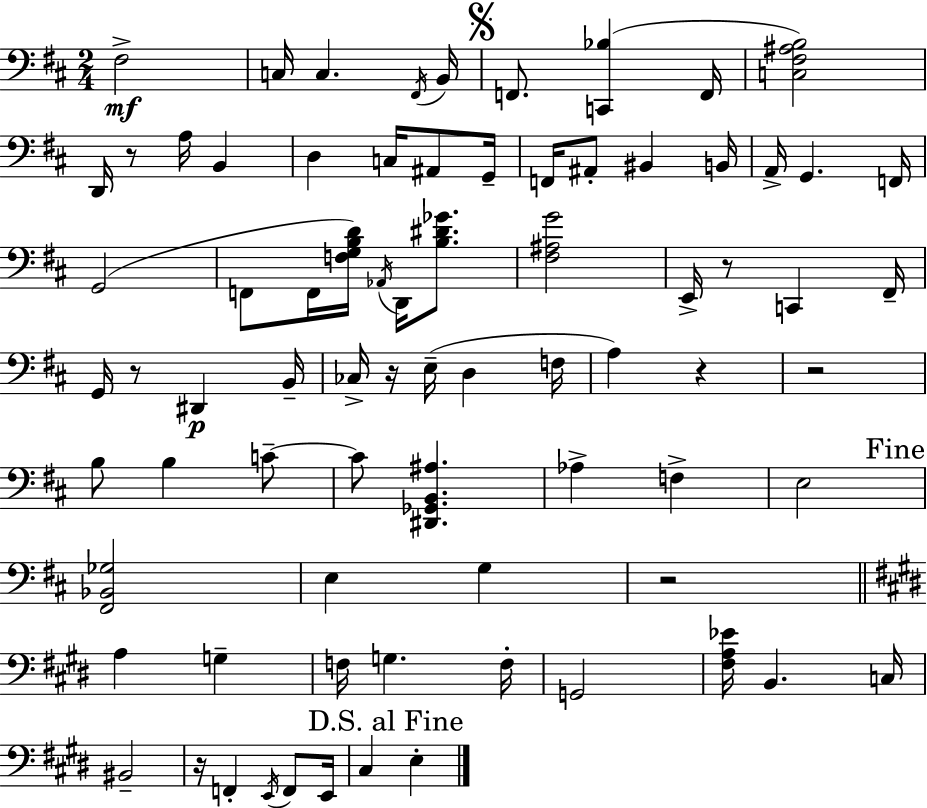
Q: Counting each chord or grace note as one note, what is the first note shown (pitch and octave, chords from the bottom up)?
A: F#3